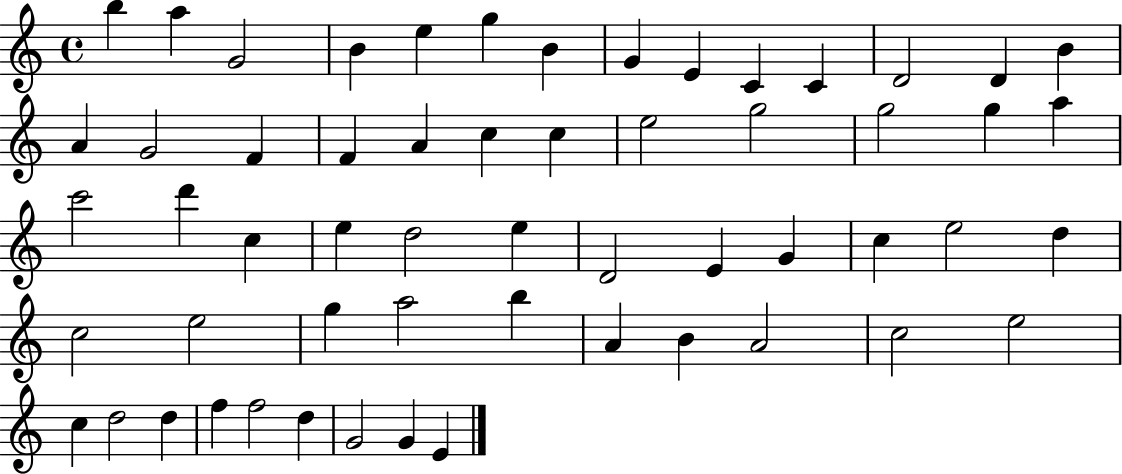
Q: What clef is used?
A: treble